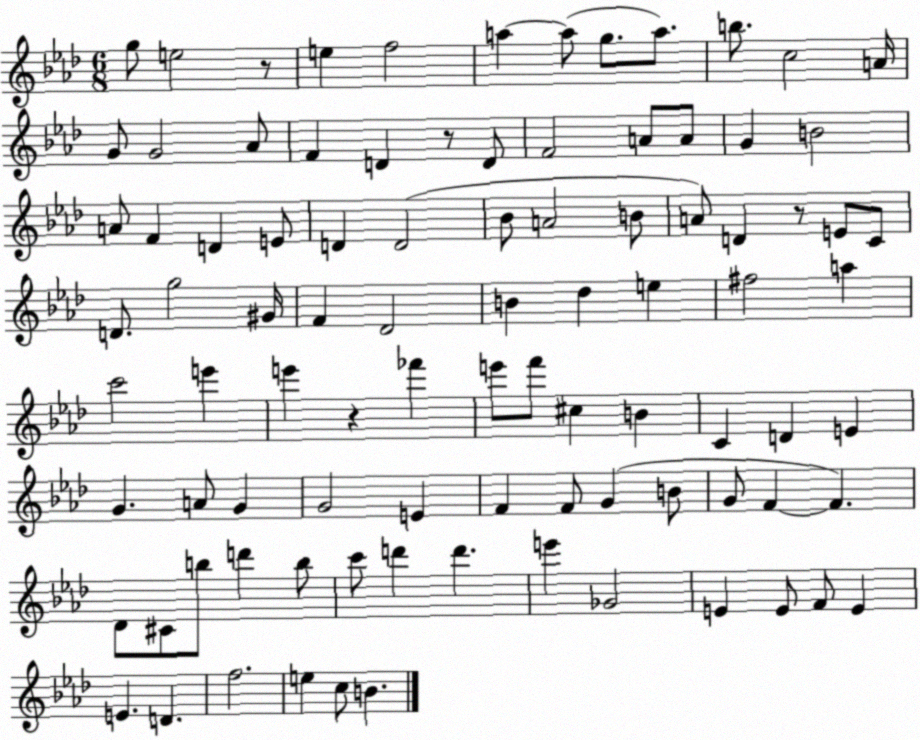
X:1
T:
M:6/8
L:1/8
K:Ab
g =e4 z | =e2 f4 | =a2- (=a g3/2 =a3/2) | =b3/2 c4 =A/2 |
G G4 A | F2 =D2 z =D | F4 =A =A | G2 =B4 |
=A F2 =D2 =E | =D2 (=D4 | B =A4 =B | =A) =D2 z =E C |
=D3/2 g4 ^G/2 | F2 D4 | =B2 d2 =e2 | ^f4 =a2 |
c'4 =e'2 | =e'2 z2 _f'2 | =e' f' ^c2 =B2 | C2 =D2 =E2 |
G3 =A G2 | G4 =E2 | F2 F (G2 =B | G F2- F3) |
D ^C =b =d'2 =b | c' =d'2 =d'3 | =e'2 _G4 | =E2 =E F =E2 |
=E3 =D3 | f6 | =e2 c =B3 |]